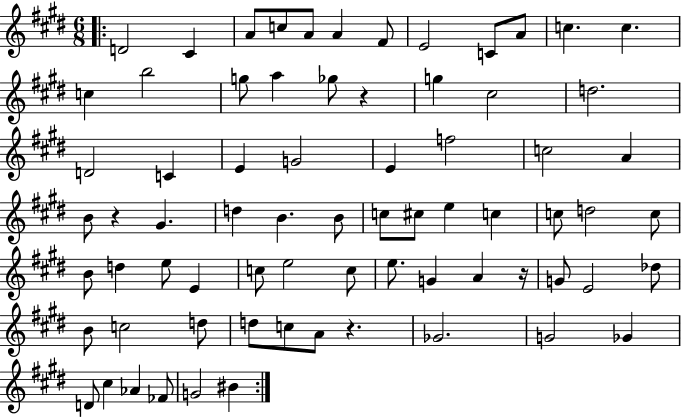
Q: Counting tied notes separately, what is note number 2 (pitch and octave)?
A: C#4